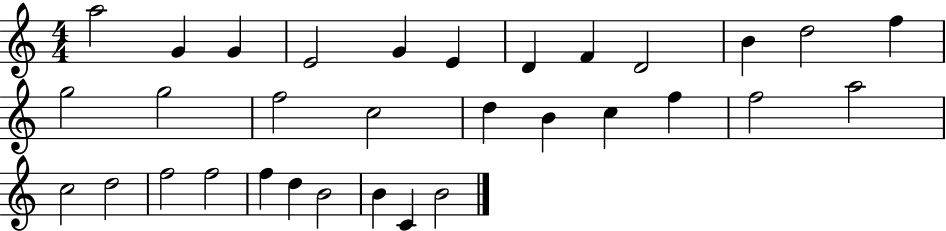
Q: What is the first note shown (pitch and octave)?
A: A5